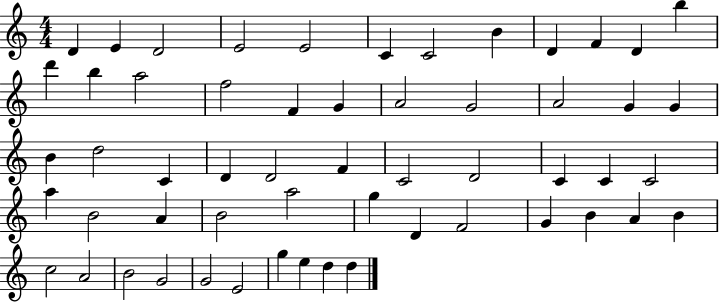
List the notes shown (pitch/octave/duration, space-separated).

D4/q E4/q D4/h E4/h E4/h C4/q C4/h B4/q D4/q F4/q D4/q B5/q D6/q B5/q A5/h F5/h F4/q G4/q A4/h G4/h A4/h G4/q G4/q B4/q D5/h C4/q D4/q D4/h F4/q C4/h D4/h C4/q C4/q C4/h A5/q B4/h A4/q B4/h A5/h G5/q D4/q F4/h G4/q B4/q A4/q B4/q C5/h A4/h B4/h G4/h G4/h E4/h G5/q E5/q D5/q D5/q